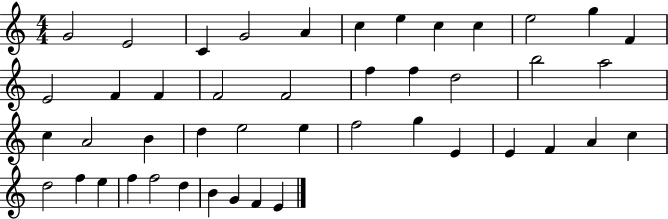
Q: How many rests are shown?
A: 0